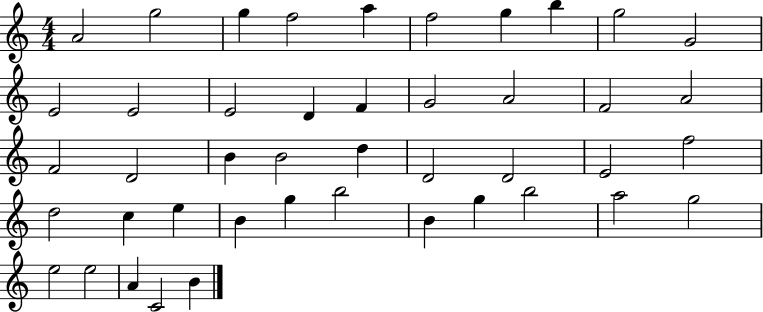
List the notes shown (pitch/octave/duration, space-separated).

A4/h G5/h G5/q F5/h A5/q F5/h G5/q B5/q G5/h G4/h E4/h E4/h E4/h D4/q F4/q G4/h A4/h F4/h A4/h F4/h D4/h B4/q B4/h D5/q D4/h D4/h E4/h F5/h D5/h C5/q E5/q B4/q G5/q B5/h B4/q G5/q B5/h A5/h G5/h E5/h E5/h A4/q C4/h B4/q